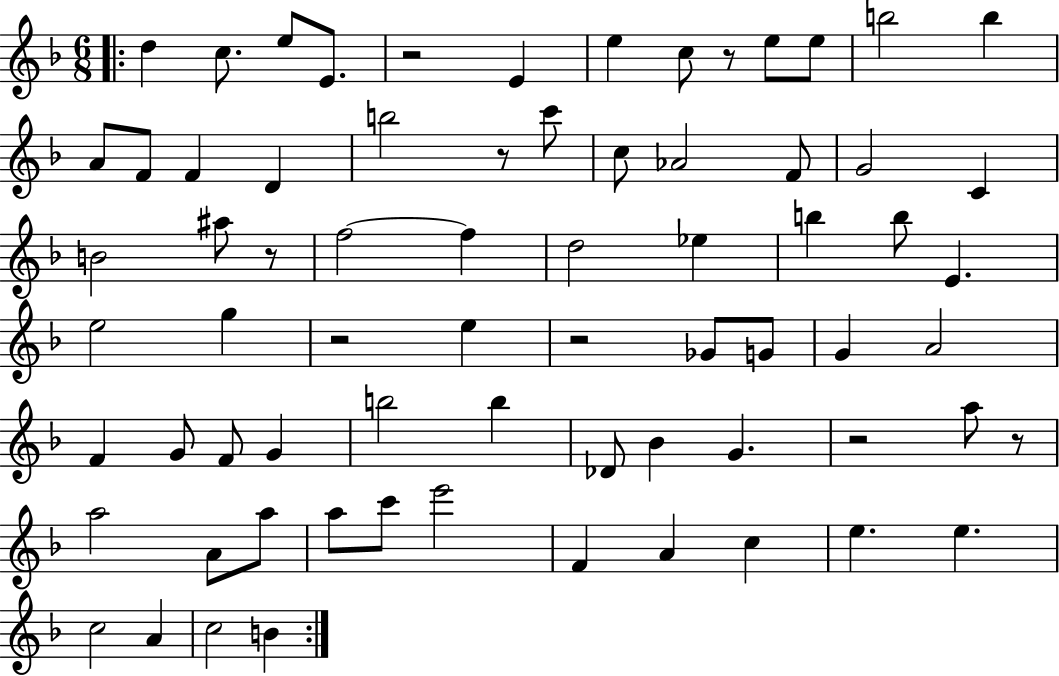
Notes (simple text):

D5/q C5/e. E5/e E4/e. R/h E4/q E5/q C5/e R/e E5/e E5/e B5/h B5/q A4/e F4/e F4/q D4/q B5/h R/e C6/e C5/e Ab4/h F4/e G4/h C4/q B4/h A#5/e R/e F5/h F5/q D5/h Eb5/q B5/q B5/e E4/q. E5/h G5/q R/h E5/q R/h Gb4/e G4/e G4/q A4/h F4/q G4/e F4/e G4/q B5/h B5/q Db4/e Bb4/q G4/q. R/h A5/e R/e A5/h A4/e A5/e A5/e C6/e E6/h F4/q A4/q C5/q E5/q. E5/q. C5/h A4/q C5/h B4/q